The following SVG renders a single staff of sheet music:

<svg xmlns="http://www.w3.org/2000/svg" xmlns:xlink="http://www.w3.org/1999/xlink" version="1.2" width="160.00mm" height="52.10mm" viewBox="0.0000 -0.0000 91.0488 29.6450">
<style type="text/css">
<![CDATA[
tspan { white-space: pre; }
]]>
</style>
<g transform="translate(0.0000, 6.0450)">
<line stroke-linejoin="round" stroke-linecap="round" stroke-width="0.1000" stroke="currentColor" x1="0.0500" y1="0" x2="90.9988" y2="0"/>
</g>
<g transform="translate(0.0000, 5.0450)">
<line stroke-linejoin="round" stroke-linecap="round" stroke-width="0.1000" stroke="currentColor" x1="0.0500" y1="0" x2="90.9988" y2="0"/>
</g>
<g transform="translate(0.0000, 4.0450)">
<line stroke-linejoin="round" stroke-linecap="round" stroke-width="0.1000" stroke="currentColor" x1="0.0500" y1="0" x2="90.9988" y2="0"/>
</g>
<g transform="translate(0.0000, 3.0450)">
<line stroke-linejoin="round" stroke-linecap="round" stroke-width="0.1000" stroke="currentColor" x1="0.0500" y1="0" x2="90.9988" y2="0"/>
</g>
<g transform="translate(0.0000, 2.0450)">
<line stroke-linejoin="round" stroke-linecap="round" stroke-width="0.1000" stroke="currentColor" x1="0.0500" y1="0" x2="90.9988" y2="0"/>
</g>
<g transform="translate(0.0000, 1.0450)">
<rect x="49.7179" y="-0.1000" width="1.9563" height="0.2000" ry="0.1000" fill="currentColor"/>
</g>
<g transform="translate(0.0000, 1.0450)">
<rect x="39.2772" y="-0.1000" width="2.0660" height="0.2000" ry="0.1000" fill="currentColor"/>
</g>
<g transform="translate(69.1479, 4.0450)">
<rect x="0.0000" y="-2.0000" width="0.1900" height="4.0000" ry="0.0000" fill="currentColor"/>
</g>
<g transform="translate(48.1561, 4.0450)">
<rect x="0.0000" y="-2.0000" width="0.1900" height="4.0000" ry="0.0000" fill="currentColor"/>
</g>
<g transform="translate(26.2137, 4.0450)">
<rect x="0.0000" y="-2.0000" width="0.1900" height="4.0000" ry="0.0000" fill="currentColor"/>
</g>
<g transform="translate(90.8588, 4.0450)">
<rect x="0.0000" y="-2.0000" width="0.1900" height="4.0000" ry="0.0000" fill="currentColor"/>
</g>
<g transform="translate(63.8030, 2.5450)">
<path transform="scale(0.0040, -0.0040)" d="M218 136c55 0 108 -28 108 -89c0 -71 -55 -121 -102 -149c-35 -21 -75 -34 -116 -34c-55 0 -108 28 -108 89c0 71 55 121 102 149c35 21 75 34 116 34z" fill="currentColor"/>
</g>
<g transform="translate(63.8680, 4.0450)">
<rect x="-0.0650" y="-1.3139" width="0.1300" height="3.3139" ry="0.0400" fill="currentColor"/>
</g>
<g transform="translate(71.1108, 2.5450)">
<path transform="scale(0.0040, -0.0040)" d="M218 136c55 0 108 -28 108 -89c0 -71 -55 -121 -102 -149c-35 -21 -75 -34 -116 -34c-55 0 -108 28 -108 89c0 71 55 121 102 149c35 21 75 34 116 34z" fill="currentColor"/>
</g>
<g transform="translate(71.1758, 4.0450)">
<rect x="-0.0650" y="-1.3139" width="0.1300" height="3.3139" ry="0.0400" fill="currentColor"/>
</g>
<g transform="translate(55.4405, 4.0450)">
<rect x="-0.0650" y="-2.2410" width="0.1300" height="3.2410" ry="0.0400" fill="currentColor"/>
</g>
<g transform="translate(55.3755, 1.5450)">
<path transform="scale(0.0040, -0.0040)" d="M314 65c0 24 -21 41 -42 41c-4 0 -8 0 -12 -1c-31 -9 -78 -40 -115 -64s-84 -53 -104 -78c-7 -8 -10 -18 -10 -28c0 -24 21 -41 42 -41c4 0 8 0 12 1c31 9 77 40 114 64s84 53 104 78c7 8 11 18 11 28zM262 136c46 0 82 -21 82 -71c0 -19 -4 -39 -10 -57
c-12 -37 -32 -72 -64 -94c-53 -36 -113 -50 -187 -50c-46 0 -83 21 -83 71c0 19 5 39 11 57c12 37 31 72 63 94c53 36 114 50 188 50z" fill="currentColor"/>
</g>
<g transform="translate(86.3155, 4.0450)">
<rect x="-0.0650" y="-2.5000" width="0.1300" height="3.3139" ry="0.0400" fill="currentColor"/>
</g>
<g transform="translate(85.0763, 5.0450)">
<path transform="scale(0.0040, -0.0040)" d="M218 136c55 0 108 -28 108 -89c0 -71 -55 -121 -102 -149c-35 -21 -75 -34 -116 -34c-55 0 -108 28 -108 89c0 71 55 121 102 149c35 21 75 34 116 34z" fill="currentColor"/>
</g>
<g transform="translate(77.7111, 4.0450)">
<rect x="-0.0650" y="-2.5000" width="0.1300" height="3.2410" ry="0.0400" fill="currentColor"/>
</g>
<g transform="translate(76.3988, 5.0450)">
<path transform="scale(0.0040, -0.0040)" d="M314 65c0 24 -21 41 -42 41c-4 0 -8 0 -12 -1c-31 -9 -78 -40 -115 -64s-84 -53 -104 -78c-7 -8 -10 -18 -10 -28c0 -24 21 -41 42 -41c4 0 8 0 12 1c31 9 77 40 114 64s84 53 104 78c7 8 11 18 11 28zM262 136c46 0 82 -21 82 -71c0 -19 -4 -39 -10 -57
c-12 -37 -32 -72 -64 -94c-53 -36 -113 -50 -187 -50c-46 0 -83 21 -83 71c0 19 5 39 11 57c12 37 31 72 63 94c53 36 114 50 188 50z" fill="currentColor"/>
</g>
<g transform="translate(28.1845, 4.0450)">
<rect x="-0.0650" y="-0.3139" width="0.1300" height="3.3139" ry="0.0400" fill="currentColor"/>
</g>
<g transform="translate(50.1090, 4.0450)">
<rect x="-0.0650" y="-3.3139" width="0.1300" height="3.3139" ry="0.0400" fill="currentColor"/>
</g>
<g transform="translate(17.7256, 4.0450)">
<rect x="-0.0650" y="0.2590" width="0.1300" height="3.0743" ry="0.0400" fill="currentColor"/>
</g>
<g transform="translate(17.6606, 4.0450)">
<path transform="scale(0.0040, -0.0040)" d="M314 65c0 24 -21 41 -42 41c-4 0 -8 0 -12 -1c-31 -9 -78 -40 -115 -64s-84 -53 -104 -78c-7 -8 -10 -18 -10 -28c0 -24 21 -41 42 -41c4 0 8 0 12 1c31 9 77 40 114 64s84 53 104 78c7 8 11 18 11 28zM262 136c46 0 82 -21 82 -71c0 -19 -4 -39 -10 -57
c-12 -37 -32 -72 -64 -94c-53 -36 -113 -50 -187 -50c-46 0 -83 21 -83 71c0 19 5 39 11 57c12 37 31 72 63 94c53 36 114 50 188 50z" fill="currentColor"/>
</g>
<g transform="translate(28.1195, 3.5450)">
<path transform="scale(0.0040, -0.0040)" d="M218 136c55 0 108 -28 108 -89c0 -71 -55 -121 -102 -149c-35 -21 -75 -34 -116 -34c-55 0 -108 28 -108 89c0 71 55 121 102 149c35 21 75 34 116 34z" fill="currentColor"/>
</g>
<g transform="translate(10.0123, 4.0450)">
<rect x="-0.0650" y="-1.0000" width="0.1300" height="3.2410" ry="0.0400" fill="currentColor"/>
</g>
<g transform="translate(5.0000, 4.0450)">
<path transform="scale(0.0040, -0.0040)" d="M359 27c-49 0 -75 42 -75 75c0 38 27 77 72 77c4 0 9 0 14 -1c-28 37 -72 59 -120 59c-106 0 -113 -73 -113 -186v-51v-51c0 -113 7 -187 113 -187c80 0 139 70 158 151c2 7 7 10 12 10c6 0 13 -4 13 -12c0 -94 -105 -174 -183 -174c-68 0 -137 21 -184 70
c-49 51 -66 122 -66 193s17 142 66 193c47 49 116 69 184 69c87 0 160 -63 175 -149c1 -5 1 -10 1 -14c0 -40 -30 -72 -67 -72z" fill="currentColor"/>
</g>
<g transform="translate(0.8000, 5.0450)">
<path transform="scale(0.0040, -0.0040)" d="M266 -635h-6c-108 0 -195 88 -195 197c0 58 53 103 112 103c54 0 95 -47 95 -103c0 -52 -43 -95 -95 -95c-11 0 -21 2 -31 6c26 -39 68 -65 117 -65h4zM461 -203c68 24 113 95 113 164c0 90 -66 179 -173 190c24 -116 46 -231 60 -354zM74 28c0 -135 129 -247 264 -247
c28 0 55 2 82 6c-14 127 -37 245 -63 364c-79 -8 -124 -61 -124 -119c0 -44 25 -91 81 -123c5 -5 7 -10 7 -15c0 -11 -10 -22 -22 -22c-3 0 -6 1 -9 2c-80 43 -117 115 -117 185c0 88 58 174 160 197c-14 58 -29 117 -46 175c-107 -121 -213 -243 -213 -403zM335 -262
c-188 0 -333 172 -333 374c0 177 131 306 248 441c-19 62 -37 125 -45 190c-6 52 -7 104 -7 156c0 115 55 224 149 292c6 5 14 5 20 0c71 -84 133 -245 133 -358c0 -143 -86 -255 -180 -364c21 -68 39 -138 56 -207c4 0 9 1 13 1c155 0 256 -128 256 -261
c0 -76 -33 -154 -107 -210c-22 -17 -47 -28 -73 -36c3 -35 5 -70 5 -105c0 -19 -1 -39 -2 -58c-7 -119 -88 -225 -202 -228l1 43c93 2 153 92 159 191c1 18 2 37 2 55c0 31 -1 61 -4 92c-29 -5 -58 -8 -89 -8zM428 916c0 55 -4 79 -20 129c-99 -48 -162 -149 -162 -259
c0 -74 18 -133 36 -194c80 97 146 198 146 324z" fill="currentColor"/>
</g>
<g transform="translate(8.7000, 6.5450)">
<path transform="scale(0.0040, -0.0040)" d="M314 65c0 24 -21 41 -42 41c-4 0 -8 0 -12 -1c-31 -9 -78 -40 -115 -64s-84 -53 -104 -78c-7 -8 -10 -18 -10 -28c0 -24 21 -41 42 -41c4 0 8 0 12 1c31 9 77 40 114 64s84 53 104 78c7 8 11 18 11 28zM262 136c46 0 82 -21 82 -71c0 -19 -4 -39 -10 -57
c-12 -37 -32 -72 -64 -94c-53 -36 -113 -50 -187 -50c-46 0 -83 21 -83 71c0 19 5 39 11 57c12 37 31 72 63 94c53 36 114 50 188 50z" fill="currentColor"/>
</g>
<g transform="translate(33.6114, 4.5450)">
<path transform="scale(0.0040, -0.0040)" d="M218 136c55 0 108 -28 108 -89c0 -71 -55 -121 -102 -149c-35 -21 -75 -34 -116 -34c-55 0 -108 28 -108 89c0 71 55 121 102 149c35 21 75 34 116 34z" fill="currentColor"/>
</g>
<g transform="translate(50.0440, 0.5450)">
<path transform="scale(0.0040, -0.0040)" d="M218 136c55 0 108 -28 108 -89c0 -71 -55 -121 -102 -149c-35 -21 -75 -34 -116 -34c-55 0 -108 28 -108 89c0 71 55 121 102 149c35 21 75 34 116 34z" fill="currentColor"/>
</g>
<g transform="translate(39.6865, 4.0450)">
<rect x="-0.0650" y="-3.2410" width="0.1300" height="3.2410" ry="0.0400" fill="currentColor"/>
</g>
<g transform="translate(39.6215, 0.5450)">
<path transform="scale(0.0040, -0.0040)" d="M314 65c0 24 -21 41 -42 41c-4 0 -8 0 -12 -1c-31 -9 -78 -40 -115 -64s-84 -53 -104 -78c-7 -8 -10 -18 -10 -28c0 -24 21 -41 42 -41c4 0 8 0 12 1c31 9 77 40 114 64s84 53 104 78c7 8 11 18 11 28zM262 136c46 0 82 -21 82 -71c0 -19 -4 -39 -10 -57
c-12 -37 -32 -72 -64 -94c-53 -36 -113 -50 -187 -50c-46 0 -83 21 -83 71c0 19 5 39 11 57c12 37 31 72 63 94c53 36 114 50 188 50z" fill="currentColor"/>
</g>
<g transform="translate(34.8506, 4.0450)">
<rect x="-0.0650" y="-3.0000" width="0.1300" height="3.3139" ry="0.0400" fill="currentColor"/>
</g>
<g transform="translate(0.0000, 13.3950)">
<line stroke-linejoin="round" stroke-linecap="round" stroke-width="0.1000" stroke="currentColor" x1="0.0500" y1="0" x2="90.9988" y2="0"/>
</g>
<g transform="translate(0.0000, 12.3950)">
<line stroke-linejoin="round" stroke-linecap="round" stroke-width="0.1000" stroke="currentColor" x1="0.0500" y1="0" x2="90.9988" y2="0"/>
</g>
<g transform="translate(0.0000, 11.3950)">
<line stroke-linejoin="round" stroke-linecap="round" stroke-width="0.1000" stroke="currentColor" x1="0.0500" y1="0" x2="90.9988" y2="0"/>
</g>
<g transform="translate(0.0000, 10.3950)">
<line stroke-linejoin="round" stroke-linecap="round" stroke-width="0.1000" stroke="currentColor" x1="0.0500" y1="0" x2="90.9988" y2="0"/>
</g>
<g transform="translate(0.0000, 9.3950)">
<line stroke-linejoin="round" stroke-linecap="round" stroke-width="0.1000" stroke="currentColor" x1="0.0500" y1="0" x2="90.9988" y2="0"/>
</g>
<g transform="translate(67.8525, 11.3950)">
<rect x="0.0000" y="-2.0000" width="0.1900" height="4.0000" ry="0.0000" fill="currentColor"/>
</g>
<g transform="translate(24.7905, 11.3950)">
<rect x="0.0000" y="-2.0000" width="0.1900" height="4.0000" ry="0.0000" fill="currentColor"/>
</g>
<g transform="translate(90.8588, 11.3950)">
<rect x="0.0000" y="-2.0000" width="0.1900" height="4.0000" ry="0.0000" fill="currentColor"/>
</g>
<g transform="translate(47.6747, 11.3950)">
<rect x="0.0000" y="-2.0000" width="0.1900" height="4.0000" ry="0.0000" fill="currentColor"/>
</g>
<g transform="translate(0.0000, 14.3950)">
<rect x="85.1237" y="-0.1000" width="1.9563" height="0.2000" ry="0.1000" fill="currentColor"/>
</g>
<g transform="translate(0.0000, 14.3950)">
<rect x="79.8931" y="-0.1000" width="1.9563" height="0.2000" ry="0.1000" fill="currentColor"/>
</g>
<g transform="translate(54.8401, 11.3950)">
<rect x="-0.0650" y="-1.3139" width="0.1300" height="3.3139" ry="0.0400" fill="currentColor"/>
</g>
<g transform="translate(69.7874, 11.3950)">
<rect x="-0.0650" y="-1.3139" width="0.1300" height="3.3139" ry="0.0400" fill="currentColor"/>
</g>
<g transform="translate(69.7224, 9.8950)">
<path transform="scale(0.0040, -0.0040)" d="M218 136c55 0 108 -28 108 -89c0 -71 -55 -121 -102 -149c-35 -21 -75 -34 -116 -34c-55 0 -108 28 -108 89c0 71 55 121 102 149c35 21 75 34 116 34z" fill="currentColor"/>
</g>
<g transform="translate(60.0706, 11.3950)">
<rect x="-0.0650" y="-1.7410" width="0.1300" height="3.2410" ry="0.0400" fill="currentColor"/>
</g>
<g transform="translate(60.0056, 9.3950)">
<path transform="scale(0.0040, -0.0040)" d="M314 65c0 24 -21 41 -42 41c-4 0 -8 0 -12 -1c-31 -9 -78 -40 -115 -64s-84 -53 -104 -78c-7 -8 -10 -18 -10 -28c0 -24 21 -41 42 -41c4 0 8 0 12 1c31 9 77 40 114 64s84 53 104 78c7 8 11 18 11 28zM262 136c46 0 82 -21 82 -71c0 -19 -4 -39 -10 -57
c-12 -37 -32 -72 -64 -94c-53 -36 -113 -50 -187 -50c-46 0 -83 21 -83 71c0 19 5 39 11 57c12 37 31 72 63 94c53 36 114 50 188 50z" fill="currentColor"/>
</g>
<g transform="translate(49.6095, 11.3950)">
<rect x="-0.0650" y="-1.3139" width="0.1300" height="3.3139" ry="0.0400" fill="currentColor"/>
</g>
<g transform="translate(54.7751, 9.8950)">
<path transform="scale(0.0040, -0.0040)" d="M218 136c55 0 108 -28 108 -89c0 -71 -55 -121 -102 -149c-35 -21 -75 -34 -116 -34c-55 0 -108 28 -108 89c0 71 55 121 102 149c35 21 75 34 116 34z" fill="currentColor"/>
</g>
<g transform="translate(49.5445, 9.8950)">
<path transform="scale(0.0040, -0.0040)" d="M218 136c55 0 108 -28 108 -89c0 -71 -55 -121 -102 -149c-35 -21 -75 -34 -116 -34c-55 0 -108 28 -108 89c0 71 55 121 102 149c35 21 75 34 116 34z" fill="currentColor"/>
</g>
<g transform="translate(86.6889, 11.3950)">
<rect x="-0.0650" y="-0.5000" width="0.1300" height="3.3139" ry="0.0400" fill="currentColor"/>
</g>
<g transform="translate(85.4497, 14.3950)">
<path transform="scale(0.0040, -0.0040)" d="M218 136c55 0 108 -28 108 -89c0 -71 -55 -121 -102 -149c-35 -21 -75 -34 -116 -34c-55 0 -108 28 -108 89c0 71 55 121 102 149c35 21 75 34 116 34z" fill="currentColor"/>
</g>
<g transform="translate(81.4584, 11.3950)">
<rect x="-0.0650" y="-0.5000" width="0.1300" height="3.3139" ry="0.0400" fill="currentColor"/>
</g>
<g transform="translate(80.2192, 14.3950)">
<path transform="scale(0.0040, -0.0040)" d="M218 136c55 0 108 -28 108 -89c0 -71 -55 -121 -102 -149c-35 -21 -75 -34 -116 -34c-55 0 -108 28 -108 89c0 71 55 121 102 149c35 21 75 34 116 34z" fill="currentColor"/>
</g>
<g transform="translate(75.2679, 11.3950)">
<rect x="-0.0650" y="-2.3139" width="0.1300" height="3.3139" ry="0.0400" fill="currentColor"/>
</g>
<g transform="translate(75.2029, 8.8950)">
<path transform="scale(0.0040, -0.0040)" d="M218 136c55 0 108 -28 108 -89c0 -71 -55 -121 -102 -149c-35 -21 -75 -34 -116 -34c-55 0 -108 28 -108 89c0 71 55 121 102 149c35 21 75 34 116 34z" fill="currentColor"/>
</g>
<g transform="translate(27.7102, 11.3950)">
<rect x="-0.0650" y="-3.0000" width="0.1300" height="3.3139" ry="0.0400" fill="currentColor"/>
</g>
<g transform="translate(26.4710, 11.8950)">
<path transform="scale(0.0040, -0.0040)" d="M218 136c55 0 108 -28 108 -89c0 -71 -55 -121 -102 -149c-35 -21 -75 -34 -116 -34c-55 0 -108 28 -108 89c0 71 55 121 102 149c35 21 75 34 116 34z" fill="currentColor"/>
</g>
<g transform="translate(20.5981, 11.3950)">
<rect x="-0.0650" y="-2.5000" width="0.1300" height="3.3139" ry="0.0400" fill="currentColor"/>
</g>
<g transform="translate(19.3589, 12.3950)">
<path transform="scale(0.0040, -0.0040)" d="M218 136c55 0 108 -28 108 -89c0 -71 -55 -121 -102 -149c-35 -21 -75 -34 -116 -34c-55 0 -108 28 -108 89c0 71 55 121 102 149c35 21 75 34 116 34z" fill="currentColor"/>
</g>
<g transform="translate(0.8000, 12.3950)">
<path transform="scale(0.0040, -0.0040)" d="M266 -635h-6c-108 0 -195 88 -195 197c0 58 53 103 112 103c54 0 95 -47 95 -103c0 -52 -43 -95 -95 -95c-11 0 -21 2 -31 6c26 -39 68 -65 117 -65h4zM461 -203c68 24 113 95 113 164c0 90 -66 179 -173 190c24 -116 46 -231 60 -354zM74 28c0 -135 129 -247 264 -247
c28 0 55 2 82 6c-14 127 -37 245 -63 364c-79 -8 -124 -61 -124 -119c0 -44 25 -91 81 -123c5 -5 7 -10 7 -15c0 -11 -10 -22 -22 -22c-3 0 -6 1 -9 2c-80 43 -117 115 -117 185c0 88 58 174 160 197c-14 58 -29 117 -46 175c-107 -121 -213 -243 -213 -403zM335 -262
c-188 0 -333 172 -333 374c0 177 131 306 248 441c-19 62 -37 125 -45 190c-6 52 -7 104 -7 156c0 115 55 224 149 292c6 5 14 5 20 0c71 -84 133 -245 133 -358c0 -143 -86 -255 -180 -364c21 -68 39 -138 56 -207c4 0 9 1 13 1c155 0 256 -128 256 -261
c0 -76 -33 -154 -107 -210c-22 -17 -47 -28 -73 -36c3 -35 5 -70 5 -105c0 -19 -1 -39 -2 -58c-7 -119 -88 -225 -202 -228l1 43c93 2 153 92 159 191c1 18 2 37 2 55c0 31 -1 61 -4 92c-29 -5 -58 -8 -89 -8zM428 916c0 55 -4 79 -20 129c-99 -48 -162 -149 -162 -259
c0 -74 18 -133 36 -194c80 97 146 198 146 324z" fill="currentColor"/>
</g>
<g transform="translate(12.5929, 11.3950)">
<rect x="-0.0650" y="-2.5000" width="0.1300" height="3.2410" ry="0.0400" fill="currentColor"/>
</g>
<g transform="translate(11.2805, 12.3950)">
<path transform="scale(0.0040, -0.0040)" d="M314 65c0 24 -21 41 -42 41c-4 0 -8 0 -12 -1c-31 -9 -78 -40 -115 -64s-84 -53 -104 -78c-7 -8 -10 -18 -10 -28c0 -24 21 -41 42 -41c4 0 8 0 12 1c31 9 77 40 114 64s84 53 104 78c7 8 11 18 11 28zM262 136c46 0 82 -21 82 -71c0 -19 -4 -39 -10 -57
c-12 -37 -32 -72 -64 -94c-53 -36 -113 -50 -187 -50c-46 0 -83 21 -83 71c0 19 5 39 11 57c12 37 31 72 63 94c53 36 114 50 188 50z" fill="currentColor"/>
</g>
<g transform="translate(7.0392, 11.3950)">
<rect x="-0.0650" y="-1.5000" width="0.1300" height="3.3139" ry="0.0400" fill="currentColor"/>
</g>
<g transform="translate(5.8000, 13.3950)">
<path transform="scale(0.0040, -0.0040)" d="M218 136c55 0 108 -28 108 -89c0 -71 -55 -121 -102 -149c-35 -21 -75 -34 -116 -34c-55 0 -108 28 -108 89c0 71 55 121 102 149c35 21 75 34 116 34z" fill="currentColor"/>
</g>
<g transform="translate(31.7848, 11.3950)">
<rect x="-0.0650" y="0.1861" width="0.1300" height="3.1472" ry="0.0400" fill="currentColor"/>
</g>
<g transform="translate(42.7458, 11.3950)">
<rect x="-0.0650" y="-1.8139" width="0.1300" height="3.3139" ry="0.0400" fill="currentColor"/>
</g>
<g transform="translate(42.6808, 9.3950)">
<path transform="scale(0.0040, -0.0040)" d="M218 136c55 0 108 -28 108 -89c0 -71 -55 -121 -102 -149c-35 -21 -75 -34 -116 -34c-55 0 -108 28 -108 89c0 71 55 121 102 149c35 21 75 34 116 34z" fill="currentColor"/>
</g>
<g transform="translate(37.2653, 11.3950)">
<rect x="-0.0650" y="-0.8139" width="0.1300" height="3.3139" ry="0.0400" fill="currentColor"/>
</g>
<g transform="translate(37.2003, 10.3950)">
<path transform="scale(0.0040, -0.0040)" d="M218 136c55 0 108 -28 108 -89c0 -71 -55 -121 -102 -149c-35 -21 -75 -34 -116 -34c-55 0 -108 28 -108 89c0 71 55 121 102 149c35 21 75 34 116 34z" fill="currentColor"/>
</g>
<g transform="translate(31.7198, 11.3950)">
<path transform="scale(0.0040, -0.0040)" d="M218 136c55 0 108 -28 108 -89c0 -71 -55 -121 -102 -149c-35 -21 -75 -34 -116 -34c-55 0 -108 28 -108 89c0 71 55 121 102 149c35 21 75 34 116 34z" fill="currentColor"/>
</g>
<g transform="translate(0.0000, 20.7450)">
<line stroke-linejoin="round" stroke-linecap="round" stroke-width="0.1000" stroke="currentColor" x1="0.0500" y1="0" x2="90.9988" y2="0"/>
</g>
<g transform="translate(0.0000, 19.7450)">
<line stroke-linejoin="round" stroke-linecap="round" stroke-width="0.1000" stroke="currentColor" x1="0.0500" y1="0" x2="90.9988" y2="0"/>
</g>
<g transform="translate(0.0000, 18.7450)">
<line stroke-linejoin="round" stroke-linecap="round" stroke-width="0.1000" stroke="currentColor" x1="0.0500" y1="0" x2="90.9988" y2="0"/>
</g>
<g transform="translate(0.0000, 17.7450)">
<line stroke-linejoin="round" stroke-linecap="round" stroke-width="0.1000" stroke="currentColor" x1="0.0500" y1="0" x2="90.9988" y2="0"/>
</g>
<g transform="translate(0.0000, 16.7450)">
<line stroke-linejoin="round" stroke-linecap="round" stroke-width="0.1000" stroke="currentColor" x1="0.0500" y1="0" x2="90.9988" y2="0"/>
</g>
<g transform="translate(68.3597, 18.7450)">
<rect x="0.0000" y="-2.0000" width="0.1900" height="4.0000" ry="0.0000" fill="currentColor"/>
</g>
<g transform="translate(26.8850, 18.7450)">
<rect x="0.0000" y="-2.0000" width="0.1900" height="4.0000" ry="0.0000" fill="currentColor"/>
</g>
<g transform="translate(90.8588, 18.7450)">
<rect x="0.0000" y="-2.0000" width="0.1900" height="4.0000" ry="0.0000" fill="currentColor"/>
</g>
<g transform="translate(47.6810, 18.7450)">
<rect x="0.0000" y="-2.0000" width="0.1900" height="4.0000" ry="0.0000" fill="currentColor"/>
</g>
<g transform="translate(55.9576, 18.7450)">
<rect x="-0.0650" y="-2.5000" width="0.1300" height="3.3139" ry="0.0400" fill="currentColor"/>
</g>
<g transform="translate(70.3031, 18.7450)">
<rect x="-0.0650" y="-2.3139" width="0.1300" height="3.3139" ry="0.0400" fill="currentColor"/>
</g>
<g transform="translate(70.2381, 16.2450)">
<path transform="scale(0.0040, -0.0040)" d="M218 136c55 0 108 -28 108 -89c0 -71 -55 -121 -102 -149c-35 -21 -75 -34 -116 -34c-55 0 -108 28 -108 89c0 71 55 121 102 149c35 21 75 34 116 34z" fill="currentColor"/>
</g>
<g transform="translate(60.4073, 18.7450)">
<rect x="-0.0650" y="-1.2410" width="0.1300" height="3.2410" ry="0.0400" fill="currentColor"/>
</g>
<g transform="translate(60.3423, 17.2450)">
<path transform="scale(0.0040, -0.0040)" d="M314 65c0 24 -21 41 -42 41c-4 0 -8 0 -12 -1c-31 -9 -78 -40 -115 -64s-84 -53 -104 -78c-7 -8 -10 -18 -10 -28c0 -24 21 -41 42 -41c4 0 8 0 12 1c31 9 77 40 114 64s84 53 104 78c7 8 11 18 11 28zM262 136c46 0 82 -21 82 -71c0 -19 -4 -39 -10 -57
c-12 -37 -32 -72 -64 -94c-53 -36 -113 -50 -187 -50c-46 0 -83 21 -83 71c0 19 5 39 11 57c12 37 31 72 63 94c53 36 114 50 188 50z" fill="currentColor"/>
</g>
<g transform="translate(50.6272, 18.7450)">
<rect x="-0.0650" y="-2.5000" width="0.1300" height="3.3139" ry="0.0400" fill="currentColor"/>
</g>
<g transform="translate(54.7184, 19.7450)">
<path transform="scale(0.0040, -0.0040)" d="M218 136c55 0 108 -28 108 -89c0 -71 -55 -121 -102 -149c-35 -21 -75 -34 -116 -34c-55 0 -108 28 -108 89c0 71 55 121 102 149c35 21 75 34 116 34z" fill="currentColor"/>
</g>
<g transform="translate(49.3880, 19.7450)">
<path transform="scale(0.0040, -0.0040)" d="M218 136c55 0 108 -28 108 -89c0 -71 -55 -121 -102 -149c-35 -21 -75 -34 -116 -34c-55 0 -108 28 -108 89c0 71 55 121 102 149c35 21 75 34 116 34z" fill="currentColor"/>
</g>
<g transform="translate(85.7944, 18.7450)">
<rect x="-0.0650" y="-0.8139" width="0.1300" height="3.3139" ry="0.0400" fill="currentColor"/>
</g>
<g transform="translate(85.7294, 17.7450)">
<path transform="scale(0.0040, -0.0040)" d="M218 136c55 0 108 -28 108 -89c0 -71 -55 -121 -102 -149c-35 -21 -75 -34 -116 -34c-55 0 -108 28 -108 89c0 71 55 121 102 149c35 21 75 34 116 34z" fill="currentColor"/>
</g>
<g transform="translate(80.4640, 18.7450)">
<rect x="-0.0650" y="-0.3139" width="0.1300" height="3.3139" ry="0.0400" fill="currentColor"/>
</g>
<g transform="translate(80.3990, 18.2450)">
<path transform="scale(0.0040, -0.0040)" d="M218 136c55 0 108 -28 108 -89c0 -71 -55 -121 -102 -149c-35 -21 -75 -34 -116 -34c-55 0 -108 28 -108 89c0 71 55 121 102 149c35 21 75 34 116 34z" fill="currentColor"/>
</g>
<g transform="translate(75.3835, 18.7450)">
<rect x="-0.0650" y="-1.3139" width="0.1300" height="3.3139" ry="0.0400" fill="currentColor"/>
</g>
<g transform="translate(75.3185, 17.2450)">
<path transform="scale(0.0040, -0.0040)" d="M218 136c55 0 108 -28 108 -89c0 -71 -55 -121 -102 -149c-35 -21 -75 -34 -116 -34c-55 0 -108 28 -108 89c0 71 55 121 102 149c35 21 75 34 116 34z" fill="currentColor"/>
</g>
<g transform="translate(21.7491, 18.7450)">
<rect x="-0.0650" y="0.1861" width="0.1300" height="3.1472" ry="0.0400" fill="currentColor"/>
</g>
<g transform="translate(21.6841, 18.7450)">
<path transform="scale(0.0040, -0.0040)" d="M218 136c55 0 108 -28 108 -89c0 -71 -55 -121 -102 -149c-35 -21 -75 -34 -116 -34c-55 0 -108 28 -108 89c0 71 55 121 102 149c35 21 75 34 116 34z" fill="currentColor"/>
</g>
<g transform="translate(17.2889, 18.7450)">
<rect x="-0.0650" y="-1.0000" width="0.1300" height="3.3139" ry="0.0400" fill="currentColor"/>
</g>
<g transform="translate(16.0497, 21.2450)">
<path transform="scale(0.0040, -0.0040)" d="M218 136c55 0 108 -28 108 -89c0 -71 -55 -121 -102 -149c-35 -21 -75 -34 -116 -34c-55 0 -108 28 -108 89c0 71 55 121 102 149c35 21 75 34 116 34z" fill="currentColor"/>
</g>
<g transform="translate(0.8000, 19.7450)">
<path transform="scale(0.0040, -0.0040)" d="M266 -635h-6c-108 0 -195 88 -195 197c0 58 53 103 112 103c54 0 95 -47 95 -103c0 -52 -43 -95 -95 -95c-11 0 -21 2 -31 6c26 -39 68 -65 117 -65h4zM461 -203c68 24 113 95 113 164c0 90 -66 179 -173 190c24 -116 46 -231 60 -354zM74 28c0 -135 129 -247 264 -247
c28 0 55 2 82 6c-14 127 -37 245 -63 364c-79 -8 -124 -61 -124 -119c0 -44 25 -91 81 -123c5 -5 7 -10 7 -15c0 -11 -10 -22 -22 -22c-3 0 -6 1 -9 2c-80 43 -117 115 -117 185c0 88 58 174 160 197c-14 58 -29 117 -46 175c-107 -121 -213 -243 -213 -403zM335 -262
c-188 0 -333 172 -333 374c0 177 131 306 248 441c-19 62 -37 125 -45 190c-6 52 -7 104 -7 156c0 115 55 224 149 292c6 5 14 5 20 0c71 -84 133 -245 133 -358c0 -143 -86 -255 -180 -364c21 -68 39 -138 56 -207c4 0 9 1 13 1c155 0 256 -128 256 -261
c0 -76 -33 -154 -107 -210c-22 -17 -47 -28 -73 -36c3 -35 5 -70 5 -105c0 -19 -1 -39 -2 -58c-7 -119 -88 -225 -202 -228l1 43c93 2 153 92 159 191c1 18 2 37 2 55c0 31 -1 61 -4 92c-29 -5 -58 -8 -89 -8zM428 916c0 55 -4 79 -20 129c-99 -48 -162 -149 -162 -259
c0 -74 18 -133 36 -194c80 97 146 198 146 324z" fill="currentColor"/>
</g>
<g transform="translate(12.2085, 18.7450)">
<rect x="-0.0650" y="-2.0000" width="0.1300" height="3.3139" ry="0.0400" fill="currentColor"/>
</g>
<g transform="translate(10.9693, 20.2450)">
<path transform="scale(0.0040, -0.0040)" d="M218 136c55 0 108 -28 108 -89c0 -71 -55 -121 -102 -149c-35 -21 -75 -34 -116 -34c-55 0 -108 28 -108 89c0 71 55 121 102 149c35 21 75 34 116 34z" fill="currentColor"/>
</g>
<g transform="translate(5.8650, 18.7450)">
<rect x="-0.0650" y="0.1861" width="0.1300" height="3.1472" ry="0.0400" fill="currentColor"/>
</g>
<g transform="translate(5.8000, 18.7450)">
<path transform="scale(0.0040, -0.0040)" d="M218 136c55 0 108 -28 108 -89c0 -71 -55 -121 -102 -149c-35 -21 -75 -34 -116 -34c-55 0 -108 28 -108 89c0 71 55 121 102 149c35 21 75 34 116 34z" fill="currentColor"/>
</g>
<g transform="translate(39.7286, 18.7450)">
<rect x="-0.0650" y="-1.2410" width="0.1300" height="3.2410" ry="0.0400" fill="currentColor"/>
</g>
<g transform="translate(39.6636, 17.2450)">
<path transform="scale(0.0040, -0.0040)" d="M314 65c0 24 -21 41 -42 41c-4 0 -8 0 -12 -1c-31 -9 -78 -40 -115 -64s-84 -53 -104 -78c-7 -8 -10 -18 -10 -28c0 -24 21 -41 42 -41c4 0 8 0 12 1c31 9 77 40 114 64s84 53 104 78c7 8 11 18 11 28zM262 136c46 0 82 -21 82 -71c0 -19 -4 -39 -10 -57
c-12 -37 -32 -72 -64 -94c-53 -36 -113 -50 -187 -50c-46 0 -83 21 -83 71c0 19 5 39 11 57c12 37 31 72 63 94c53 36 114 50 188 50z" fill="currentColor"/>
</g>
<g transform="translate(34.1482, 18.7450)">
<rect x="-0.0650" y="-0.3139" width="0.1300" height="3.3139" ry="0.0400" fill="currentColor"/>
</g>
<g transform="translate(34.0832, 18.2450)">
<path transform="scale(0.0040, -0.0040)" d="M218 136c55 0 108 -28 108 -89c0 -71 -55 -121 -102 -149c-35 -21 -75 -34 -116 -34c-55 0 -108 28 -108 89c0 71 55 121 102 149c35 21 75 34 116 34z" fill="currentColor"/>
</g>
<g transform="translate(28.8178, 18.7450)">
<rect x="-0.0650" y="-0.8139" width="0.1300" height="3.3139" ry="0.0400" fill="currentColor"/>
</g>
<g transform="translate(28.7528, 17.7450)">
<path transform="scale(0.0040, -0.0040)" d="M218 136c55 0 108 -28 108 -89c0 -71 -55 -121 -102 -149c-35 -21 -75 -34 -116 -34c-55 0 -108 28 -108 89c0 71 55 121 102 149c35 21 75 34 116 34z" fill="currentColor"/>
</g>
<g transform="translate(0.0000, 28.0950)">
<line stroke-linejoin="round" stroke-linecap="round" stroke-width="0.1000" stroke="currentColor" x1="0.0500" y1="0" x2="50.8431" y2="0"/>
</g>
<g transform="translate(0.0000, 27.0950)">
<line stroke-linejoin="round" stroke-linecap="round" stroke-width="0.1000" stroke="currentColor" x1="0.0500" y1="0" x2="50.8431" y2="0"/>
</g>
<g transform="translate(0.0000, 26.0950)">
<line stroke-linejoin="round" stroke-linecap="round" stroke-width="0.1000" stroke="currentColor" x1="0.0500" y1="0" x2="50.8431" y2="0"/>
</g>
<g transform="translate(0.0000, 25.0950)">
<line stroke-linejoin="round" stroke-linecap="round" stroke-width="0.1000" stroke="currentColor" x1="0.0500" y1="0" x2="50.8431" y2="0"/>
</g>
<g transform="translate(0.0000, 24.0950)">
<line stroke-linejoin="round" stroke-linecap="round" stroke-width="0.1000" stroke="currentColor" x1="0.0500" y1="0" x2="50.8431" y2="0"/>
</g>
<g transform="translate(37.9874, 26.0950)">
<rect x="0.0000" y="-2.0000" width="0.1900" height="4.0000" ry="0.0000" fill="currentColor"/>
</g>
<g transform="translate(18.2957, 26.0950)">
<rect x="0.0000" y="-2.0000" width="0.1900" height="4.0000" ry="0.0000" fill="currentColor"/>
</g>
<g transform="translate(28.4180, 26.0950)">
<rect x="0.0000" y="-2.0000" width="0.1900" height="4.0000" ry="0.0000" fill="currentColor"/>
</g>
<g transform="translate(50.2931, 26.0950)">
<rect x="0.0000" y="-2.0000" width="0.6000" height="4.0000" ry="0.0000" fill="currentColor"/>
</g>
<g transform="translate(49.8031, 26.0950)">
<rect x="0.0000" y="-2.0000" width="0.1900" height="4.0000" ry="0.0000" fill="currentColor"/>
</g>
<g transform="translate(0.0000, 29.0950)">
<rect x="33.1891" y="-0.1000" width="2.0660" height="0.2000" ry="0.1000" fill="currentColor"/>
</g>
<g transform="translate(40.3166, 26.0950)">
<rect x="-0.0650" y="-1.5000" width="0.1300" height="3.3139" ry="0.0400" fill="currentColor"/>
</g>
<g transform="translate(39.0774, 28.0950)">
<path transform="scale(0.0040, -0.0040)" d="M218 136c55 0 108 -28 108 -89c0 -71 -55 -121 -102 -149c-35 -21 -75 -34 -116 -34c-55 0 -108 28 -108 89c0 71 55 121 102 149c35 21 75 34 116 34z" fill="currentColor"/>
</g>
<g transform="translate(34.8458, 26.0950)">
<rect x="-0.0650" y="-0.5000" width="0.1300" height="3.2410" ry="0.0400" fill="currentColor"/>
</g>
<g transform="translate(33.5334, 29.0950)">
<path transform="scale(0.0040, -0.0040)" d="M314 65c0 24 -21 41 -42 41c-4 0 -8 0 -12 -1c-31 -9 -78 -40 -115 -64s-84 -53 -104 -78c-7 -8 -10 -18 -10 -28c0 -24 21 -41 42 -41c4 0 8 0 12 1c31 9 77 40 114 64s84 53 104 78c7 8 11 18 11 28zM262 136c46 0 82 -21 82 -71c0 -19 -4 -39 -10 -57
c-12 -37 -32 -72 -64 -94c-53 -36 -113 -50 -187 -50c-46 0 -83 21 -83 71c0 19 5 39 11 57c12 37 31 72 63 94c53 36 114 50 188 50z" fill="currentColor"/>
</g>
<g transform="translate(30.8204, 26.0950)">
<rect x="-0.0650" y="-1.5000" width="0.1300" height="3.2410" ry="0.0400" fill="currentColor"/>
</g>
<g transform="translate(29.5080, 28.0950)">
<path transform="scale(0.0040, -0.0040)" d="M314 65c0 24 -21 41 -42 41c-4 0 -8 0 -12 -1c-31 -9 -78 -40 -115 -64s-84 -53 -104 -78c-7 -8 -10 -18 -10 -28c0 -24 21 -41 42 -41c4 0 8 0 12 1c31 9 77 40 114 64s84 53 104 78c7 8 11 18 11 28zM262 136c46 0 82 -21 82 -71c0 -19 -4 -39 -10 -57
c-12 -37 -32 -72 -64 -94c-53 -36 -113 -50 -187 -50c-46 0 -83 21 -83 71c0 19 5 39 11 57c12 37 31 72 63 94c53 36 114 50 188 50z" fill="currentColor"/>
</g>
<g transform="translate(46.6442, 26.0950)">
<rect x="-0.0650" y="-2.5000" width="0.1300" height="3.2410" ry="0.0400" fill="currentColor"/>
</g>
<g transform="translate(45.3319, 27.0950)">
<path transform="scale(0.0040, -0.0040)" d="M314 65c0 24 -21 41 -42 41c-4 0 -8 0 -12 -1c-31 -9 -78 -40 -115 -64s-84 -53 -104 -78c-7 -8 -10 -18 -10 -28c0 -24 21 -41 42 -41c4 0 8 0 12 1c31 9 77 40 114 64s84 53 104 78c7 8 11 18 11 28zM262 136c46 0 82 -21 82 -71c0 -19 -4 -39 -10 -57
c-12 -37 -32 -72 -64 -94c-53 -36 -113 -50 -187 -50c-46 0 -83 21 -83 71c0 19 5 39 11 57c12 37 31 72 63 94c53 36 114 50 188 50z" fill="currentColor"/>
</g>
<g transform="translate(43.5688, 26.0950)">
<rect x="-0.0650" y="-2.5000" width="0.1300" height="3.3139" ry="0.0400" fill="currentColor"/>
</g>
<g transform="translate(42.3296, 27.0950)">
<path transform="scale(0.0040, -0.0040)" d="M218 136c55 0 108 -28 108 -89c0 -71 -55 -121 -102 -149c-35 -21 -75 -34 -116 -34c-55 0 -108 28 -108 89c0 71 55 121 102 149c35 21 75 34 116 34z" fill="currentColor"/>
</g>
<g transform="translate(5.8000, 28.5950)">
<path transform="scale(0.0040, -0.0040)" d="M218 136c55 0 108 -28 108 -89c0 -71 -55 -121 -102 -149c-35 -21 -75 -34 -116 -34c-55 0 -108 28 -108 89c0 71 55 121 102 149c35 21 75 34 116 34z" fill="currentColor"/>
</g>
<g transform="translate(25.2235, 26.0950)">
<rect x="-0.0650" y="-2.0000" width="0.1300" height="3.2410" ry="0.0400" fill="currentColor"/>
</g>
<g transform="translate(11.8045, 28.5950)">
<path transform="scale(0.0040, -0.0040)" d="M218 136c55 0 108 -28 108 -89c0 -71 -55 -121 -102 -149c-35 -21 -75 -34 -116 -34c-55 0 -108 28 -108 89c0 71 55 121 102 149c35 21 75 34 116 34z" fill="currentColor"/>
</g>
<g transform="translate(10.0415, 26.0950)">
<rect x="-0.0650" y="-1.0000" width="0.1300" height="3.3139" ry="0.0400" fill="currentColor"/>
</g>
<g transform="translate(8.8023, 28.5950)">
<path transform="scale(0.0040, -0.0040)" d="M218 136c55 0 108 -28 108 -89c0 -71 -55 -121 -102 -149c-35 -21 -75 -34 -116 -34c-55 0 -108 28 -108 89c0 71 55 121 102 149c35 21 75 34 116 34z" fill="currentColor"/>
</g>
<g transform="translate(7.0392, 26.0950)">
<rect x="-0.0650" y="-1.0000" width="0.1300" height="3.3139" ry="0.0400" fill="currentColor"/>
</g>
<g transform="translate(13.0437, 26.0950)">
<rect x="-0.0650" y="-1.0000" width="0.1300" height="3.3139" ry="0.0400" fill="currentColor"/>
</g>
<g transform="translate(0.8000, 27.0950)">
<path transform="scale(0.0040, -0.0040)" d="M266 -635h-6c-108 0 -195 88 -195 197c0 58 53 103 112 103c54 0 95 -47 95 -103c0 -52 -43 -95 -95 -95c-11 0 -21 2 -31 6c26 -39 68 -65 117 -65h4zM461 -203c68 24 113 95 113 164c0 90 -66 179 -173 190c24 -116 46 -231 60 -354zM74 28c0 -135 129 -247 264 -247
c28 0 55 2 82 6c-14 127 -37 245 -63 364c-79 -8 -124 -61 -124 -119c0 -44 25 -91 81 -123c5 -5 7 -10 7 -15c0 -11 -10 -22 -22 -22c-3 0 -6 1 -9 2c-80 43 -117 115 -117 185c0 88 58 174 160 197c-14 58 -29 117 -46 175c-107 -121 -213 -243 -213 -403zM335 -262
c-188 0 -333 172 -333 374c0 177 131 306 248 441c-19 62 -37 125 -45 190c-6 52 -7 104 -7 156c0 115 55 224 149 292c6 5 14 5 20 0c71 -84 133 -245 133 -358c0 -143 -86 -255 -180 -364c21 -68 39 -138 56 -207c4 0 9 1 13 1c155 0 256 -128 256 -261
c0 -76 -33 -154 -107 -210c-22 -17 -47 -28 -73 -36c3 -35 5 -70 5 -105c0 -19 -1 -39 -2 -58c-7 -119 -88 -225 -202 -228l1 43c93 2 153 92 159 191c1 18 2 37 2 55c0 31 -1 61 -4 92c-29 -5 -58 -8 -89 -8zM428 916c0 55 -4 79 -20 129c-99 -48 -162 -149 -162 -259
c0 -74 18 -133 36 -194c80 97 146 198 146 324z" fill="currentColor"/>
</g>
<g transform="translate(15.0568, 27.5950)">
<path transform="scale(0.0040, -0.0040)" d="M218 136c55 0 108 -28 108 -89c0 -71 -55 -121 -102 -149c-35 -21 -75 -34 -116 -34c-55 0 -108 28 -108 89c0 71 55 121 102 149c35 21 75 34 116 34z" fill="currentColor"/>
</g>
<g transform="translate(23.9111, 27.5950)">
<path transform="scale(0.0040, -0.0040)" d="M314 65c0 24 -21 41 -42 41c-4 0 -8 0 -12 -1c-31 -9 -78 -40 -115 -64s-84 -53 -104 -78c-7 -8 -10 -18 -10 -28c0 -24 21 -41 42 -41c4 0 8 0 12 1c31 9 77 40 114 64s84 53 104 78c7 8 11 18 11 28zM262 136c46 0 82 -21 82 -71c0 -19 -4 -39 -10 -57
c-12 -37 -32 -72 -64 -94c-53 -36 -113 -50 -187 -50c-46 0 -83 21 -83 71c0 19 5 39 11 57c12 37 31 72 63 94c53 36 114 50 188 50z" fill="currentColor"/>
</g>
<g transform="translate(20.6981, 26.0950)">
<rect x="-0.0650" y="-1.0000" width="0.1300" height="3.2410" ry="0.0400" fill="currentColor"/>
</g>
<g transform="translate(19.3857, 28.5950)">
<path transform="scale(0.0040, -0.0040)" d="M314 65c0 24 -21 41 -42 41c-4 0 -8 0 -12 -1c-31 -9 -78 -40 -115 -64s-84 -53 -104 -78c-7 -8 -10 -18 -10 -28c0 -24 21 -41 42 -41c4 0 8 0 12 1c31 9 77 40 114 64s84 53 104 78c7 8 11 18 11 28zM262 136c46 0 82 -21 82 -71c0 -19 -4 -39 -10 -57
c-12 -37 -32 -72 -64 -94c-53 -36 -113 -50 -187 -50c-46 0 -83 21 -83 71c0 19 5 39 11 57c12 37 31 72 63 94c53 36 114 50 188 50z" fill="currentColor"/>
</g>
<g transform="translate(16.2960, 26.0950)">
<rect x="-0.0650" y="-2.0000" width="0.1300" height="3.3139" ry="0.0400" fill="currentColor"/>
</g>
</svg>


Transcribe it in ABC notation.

X:1
T:
M:C
L:1/8
K:C
D4 B4 | c2 A2 b4 | b2 g4 e2 | e2 G4 G2 |
E2 G4 G2 | A2 B2 d2 f2 | e2 e2 f4 | e2 g2 C2 C2 |
B2 F2 D2 B2 | d2 c2 e4 | G2 G2 e4 | g2 e2 c2 d2 |
D2 D2 D2 F2 | D4 F4 | E4 C4 | E2 G2 G4 |]